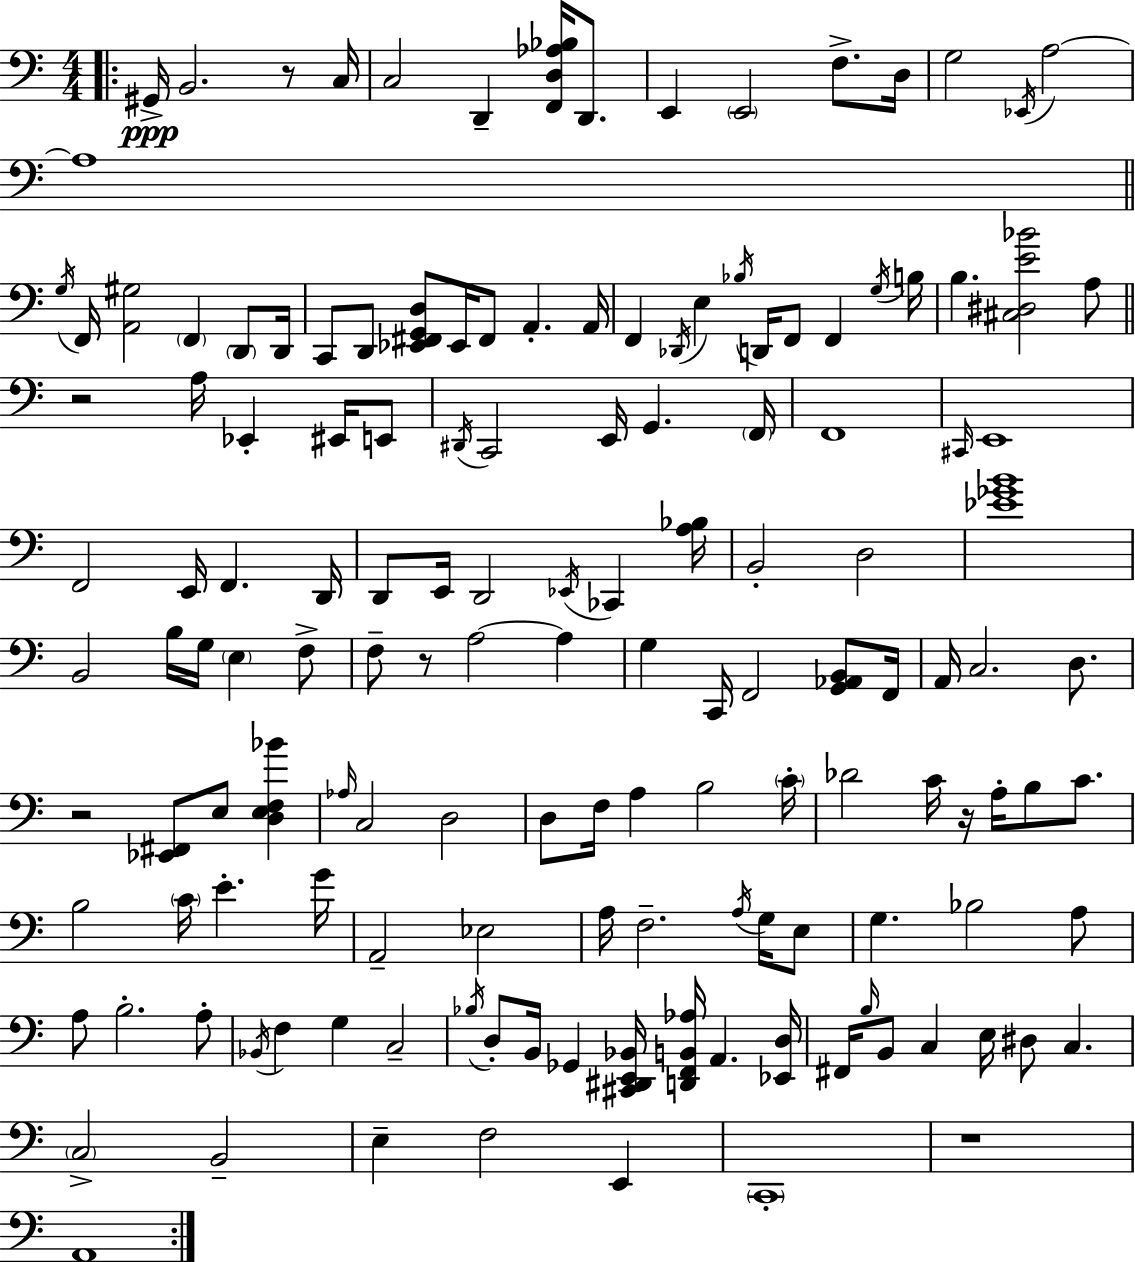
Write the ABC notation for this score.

X:1
T:
M:4/4
L:1/8
K:Am clef=bass
|: !ppp!!accent!^G,,/2 B,,6 z C,/2 | C,4 !tenuto!D,,2 [F,,D,_A,_B,]/2 D,,3/2 | E,,2 E,,4 !accent!F,3/2 D,/2 | G,4 {/_E,,/2} A,4- |
A,8 ||
K:C clef=bass
{/G,/2} F,,/2 [A,,^G,]4 F,,2 D,, D,,/2 | C,, D,, [_E,,^F,,G,,D,] _E,,/2 ^F,, .A,,3 A,,/2 | F,,2 {/_D,,/2} E,2 {/_B,/2} =D,,/2 F,, F,,2 {/G,/2} =B,/2 | B,3 [^C,^D,E_B]4 A, ||
K:C clef=bass
z4 A,/2 ._E,,2 ^E,,/2 =E,, | {/^D,,/2} C,,4 E,,/2 G,,3 F,,/2 | F,,8 | {^C,,/2} E,,8 |
F,,4 E,,/2 F,,3 D,,/2 | D,, E,,/2 D,,4 {/_E,,/2} _C,,2 [A,_B,]/2 | .B,,4 D,4 | [_E_GB]8 |
B,,4 B,/2 G,/2 E,2 !accent!F, | !tenuto!F, z A,4- A,2 | G,2 C,,/2 F,,4 [G,,_A,,B,,] F,,/2 | A,,/2 C,6 D,3/2 |
z4 [_E,,^F,,] =E, [D,=E,=F,_B]2 | {_A,/2} C,4 D,4 | D, F,/2 A,2 B,4 .C/2 | _D4 C/2 z/2 .A,/2 B, C3/2 |
B,4 C/2 .E3 G/2 | !tenuto!A,,4 _E,4 | A,/2 !tenuto!F,6 {/A,/2} G,/2 E, | G,3 _B,4 A, |
A, .B,6 .A, | {/_B,,/2} F,2 G,2 !tenuto!C,4 | {/_B,/2} .D, =B,,/2 _G,,2 [^C,,^D,,E,,_B,,]/2 [=D,,F,,=B,,_A,]/2 =A,,3 [_E,,=D,]/2 | ^F,,/2 {B,/2} B,, C,2 E,/2 ^D, C,3 |
!accent!C,4 !tenuto!B,,4 | !tenuto!E,2 F,4 E,,2 | .C,,8 | z8 |
A,,8 :|